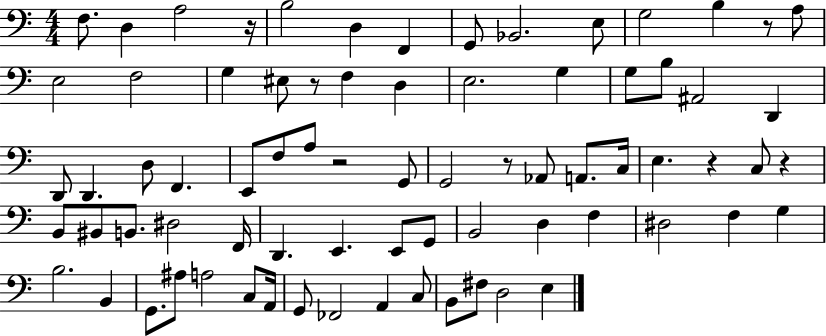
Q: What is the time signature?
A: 4/4